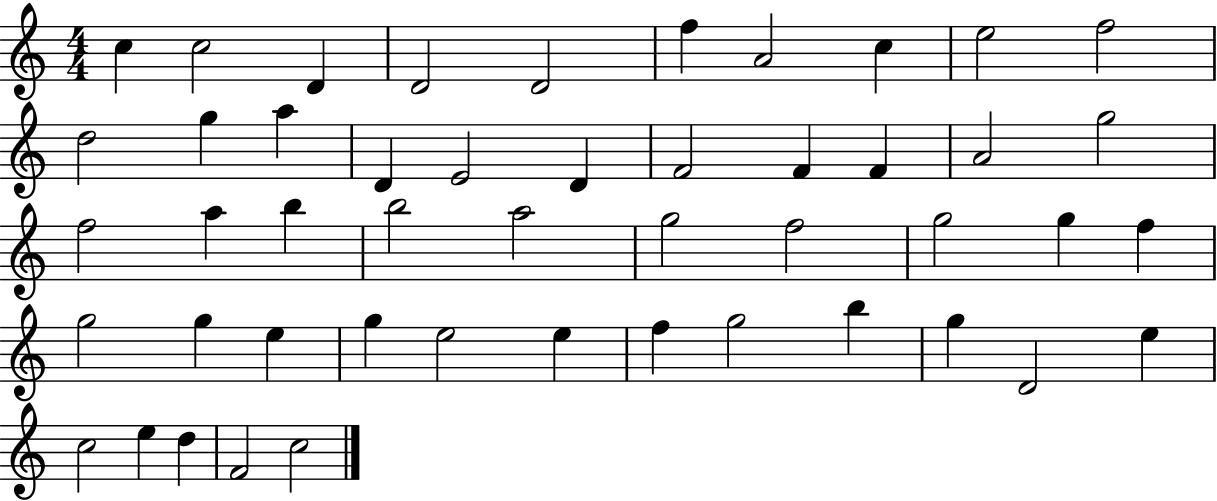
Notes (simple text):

C5/q C5/h D4/q D4/h D4/h F5/q A4/h C5/q E5/h F5/h D5/h G5/q A5/q D4/q E4/h D4/q F4/h F4/q F4/q A4/h G5/h F5/h A5/q B5/q B5/h A5/h G5/h F5/h G5/h G5/q F5/q G5/h G5/q E5/q G5/q E5/h E5/q F5/q G5/h B5/q G5/q D4/h E5/q C5/h E5/q D5/q F4/h C5/h